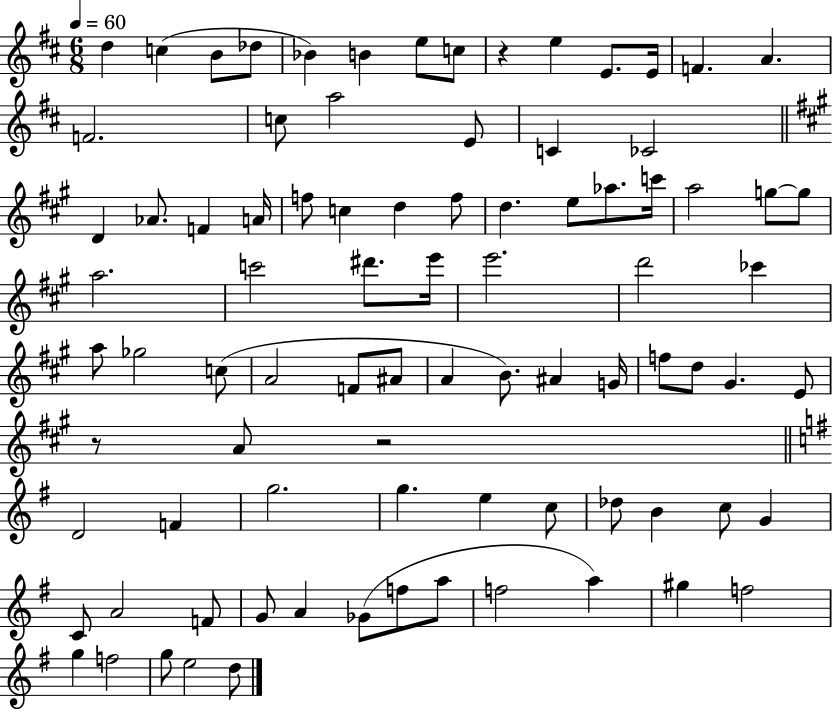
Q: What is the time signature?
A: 6/8